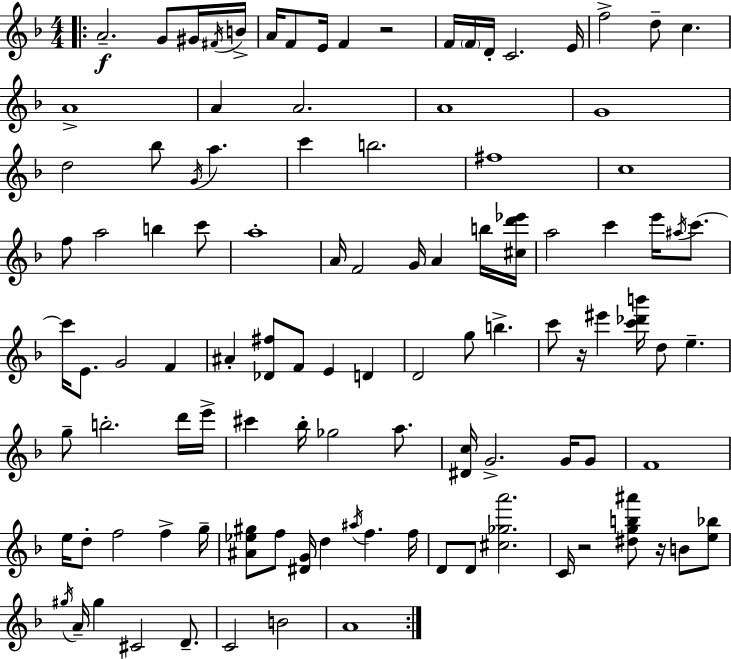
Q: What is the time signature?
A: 4/4